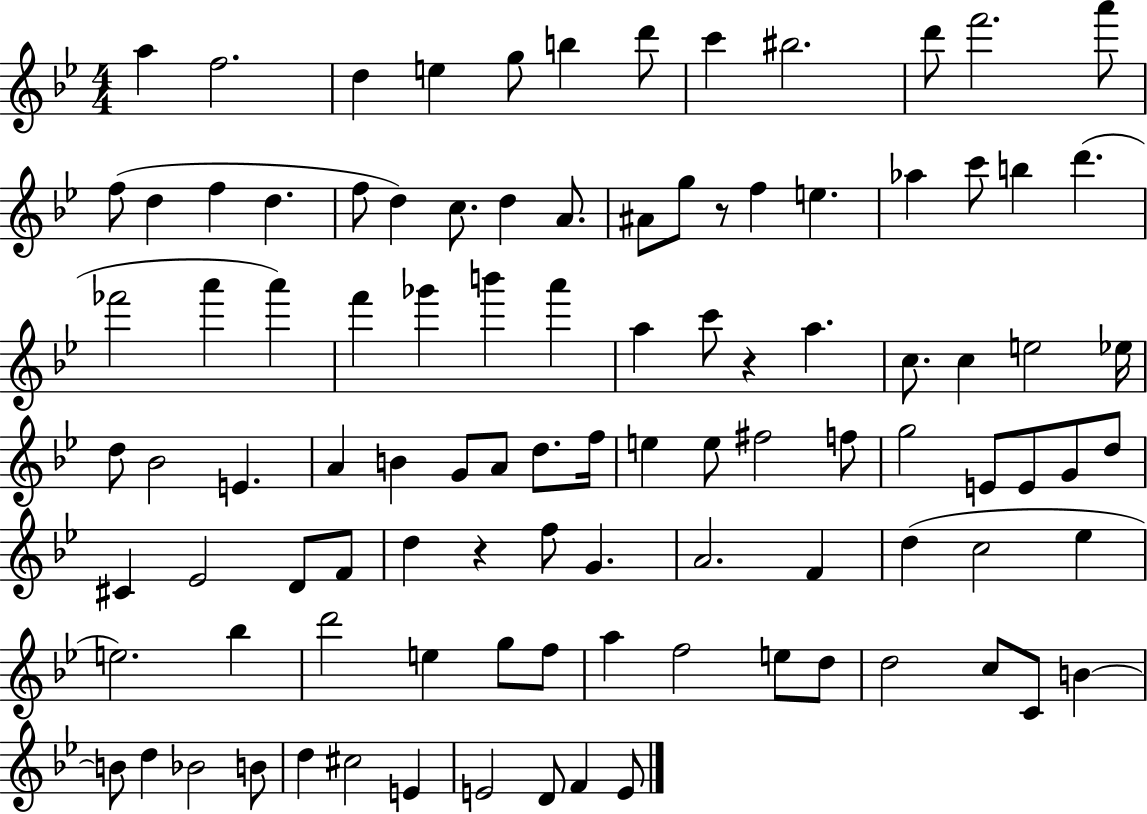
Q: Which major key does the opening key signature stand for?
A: Bb major